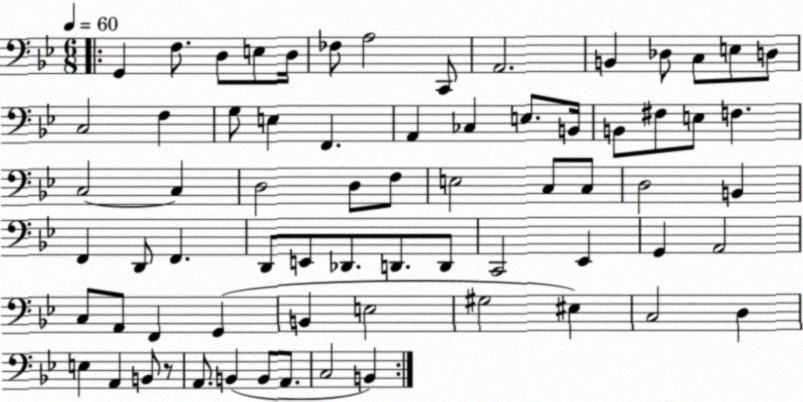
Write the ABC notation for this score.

X:1
T:
M:6/8
L:1/8
Q:1/4=60
K:Bb clef=bass
|: G,,2 F,3/2 D, =E, D,/2 | _F, A,4 C,, | A,,6 | =B,,2 _D, C, =E, =D, |
C,4 F,2 | G, =E,2 F,,3 | A,,2 _C,2 =E,3/2 =B,,/2 | =B,, ^F, =E, =F,3 |
C,4- C,2 | D,4 D, F, | =E,4 C, C, | D,4 =B,,2 |
F,,2 D,, F,,3 | D,, =E,, _D,,3/2 =D,,3/2 =D,, | C,,4 E,,2 | G,,2 A,,4 |
C, A,, F,,2 (G,,2 | =B,,2 =E,4 | ^G,4 ^E,2) | C,4 D,2 |
=E,2 A,,2 =B,, z | A,,3/2 (=B,,2 =B,, A,,3/2 | C,4 =B,,2) :|